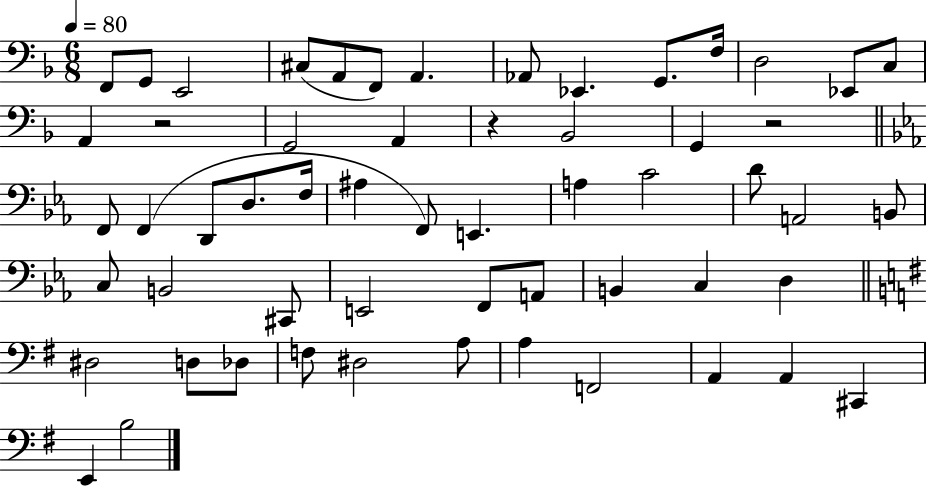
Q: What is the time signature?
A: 6/8